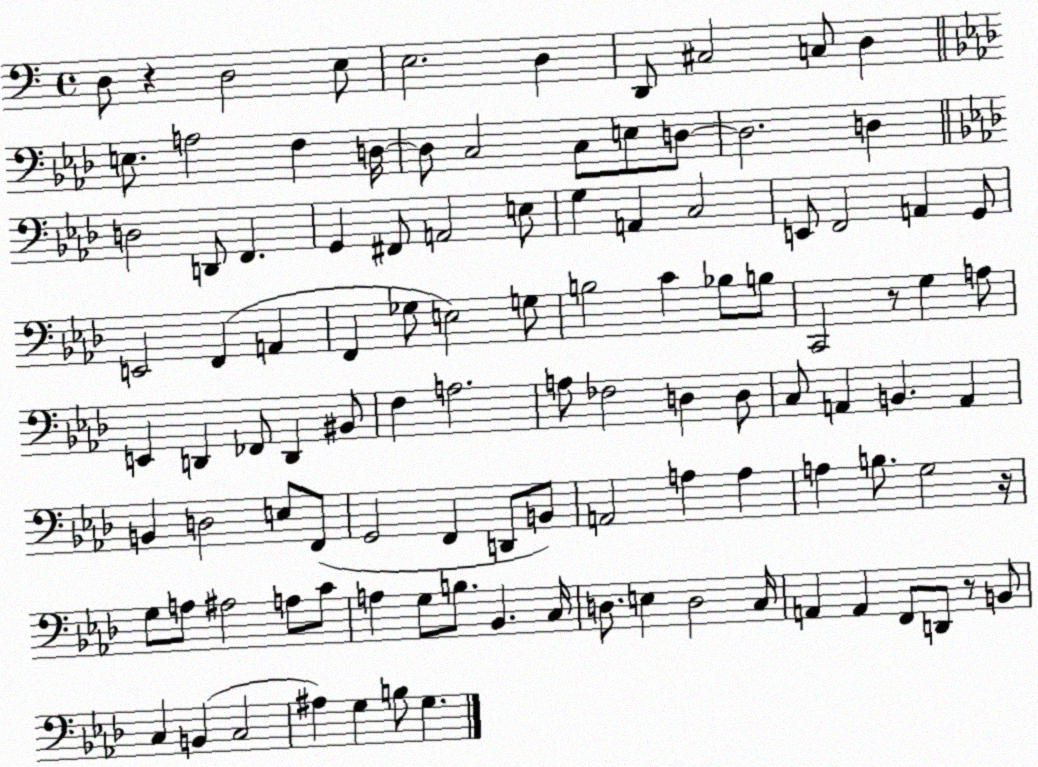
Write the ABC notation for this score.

X:1
T:
M:C
L:1/8
K:C clef=bass
D, z2 D,4 E, | E,6 D,2 | D,, ^C,4 =C, D,2 ||
K:Ab clef=bass
=E,3/2 =A,4 F,2 =D,/2- | =D, C,4 C, =E, =D,- | =D,6 =D,2 ||
K:Ab clef=bass
=D,4 =D,, F,,3 | G,,2 ^F,, =A,,4 =E, | G,2 =A,,2 C,4 | =E,, F,,4 =A,,2 G,, |
=E,,4 (F,,2 =A,,2 | F,,2 _G, =E,4) =G, | =B,4 C2 _B, =B, | C,,4 z G,2 =A, |
=E,,2 =D,,2 _F,, =D,,2 ^B,, | F,2 =A,6 | =A, _F,4 =D,2 =D, | C, =A,,2 =B,,3 =A,,2 |
=B,,2 =D,4 =E, (F,, | G,,4 F,,2 =D,, =B,,) | =A,,4 =A,2 =A,2 | =A,2 =B,3/2 G,4 z/2 |
G, =A, ^A,4 =A, C | =A,2 G, =B,3/2 _B,,3 C,/2 | =D,3/2 =E,2 =D,4 C,/2 | =A,,2 =A,,2 F,, =D,, z =B,, |
C,2 (=B,,2 C,4 | ^A,2) G,2 =B, G,3 |]